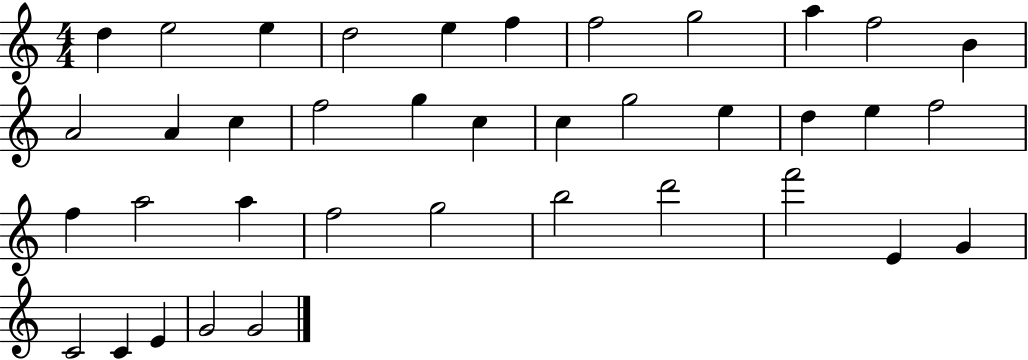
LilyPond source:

{
  \clef treble
  \numericTimeSignature
  \time 4/4
  \key c \major
  d''4 e''2 e''4 | d''2 e''4 f''4 | f''2 g''2 | a''4 f''2 b'4 | \break a'2 a'4 c''4 | f''2 g''4 c''4 | c''4 g''2 e''4 | d''4 e''4 f''2 | \break f''4 a''2 a''4 | f''2 g''2 | b''2 d'''2 | f'''2 e'4 g'4 | \break c'2 c'4 e'4 | g'2 g'2 | \bar "|."
}